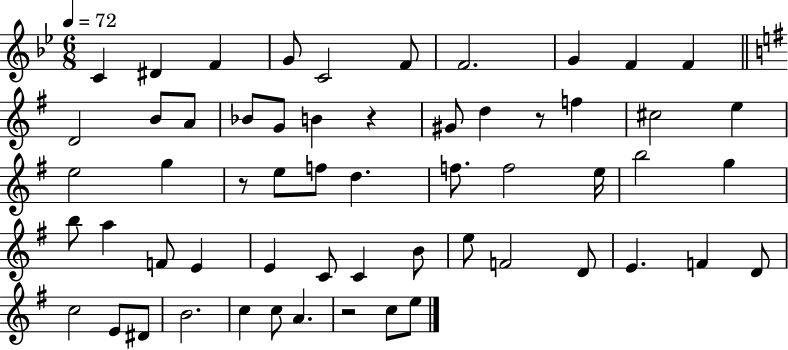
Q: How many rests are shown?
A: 4